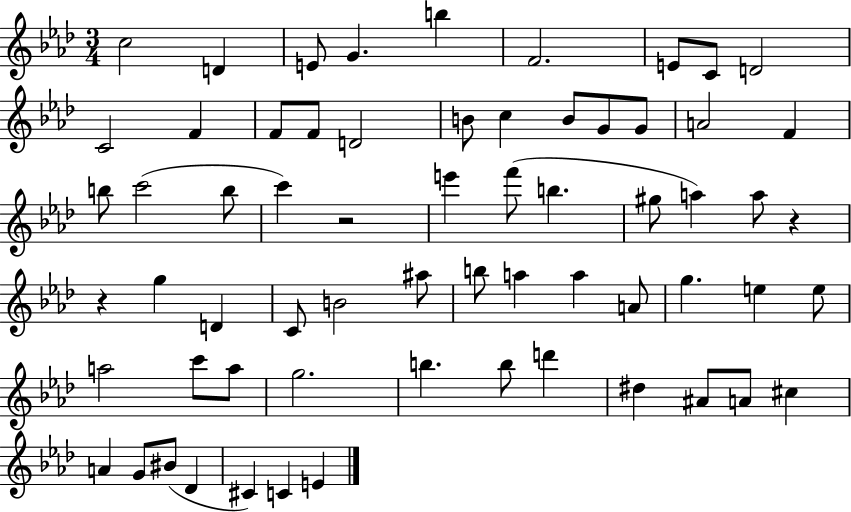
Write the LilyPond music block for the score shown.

{
  \clef treble
  \numericTimeSignature
  \time 3/4
  \key aes \major
  c''2 d'4 | e'8 g'4. b''4 | f'2. | e'8 c'8 d'2 | \break c'2 f'4 | f'8 f'8 d'2 | b'8 c''4 b'8 g'8 g'8 | a'2 f'4 | \break b''8 c'''2( b''8 | c'''4) r2 | e'''4 f'''8( b''4. | gis''8 a''4) a''8 r4 | \break r4 g''4 d'4 | c'8 b'2 ais''8 | b''8 a''4 a''4 a'8 | g''4. e''4 e''8 | \break a''2 c'''8 a''8 | g''2. | b''4. b''8 d'''4 | dis''4 ais'8 a'8 cis''4 | \break a'4 g'8 bis'8( des'4 | cis'4) c'4 e'4 | \bar "|."
}